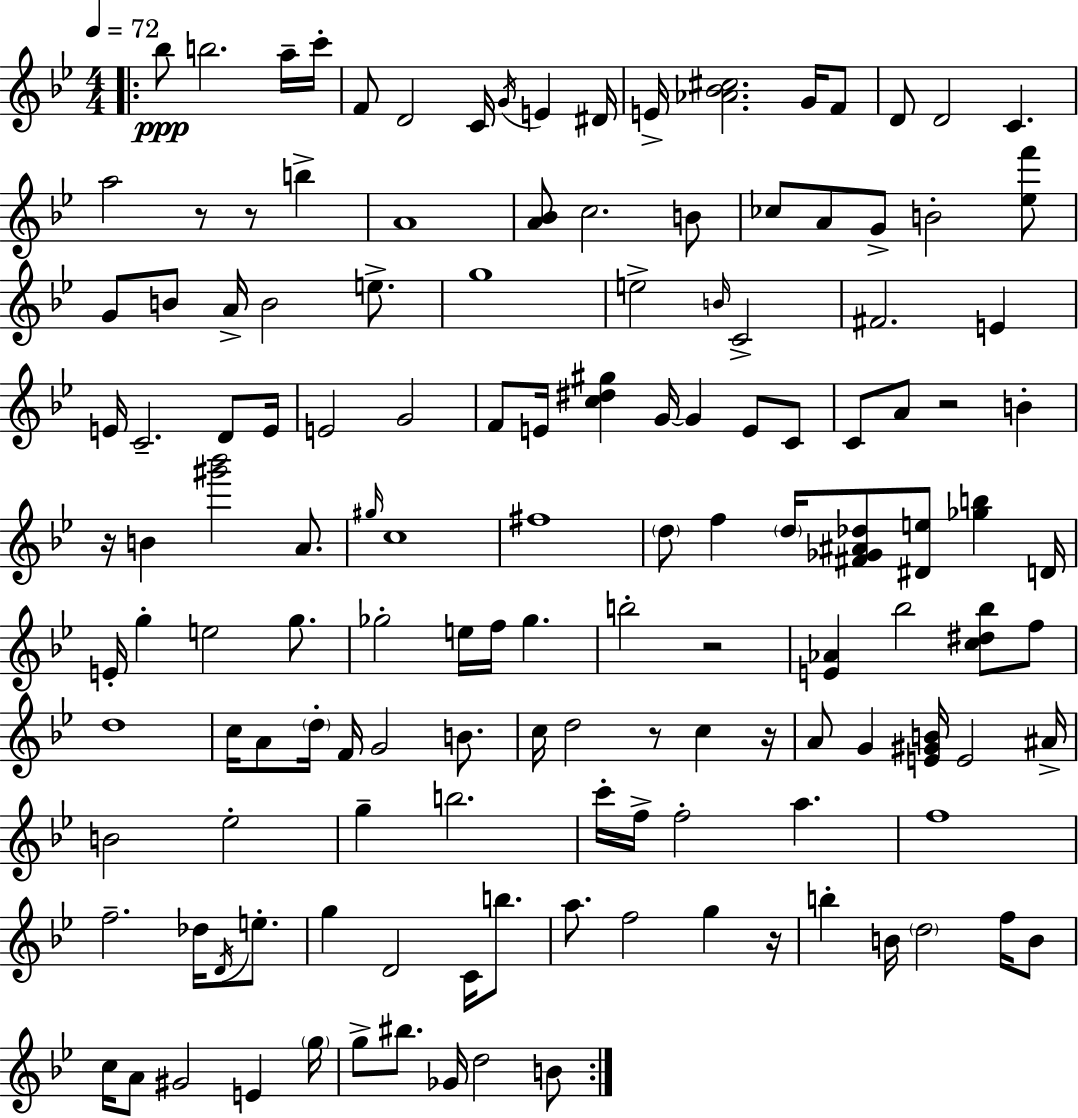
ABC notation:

X:1
T:
M:4/4
L:1/8
Q:1/4=72
K:Gm
|: !ppp!b =b6 !tenuto!a/2 .c'/2 | F D4 C/2 {/G/2} =E2 ^D/2 | !accent!=E/2 [_AB^c]6 G/2 F | D D4 C3 |
a4 z z !accent!=b2 | A8 | [AB] c6 =B | _c A !accent!G .=B4 [ef'] |
G =B !accent!A/2 =B4 !accent!=e3/2 | g8 | !accent!=e4 {=B/2} !accent!C4 | ^F6 =E2 |
=E/2 !tenuto!C6 D =E/2 | =E4 G4 | F =E/2 [c^d^g]2 =G/2- =G2 =E C | C A z4 .=B2 |
z/2 =B2 [^g'_b']4 A3/2 | {^g/2} c8 | ^f8 | d f2 d/2 [^F_G^A_d] [^D=e] [_g=b]2 =D/2 |
.=E/2 .g2 =e4 g3/2 | ._g4 =e/2 f/2 _g3 | .=b4 z4 | [=E_A]2 b4 [c^db] f |
d8 | c/2 A .d/2 F/2 G4 =B3/2 | c/2 d4 z c2 z/2 | A G2 [=E^G=B]/2 =E4 !accent!^A/2 |
=B4 .e4 | !tenuto!g2 =b6 | .c'/2 !accent!f/2 .f4 a3 | f8 |
!tenuto!f6 _d/2 {/=D/2} .=e3/2 | g2 D4 C/2 =b3/2 | a3/2 f4 g2 z/2 | .=b2 =B/2 d4 f/2 =B |
c/2 A ^G4 =E2 =g/2 | !accent!g ^b3/2 _G/2 d4 =B :|